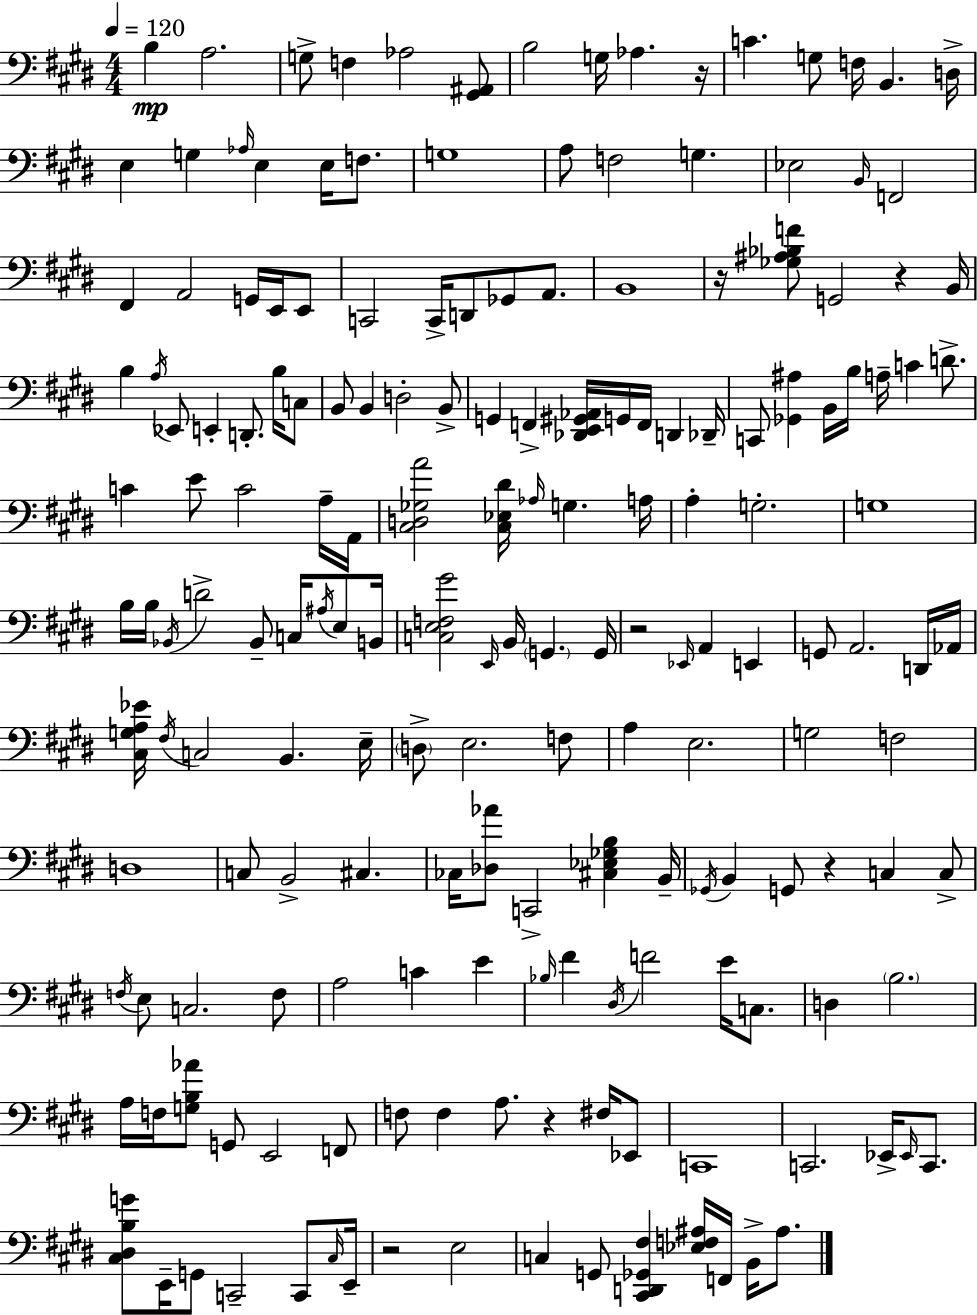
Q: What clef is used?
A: bass